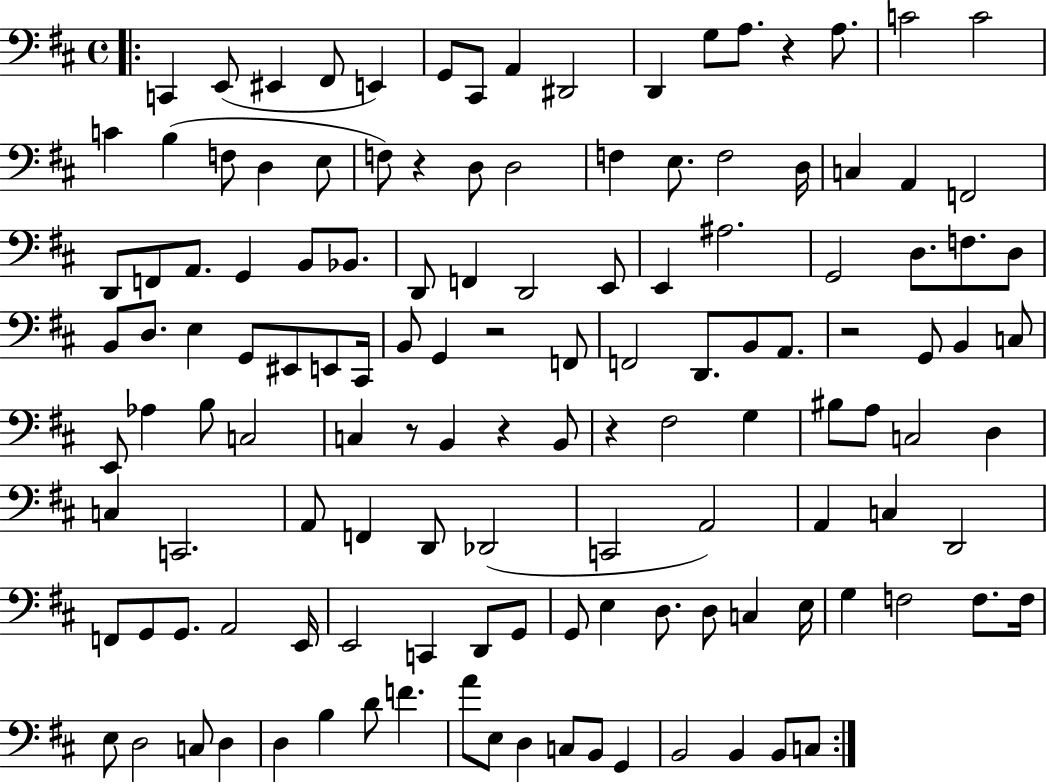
C2/q E2/e E#2/q F#2/e E2/q G2/e C#2/e A2/q D#2/h D2/q G3/e A3/e. R/q A3/e. C4/h C4/h C4/q B3/q F3/e D3/q E3/e F3/e R/q D3/e D3/h F3/q E3/e. F3/h D3/s C3/q A2/q F2/h D2/e F2/e A2/e. G2/q B2/e Bb2/e. D2/e F2/q D2/h E2/e E2/q A#3/h. G2/h D3/e. F3/e. D3/e B2/e D3/e. E3/q G2/e E#2/e E2/e C#2/s B2/e G2/q R/h F2/e F2/h D2/e. B2/e A2/e. R/h G2/e B2/q C3/e E2/e Ab3/q B3/e C3/h C3/q R/e B2/q R/q B2/e R/q F#3/h G3/q B#3/e A3/e C3/h D3/q C3/q C2/h. A2/e F2/q D2/e Db2/h C2/h A2/h A2/q C3/q D2/h F2/e G2/e G2/e. A2/h E2/s E2/h C2/q D2/e G2/e G2/e E3/q D3/e. D3/e C3/q E3/s G3/q F3/h F3/e. F3/s E3/e D3/h C3/e D3/q D3/q B3/q D4/e F4/q. A4/e E3/e D3/q C3/e B2/e G2/q B2/h B2/q B2/e C3/e